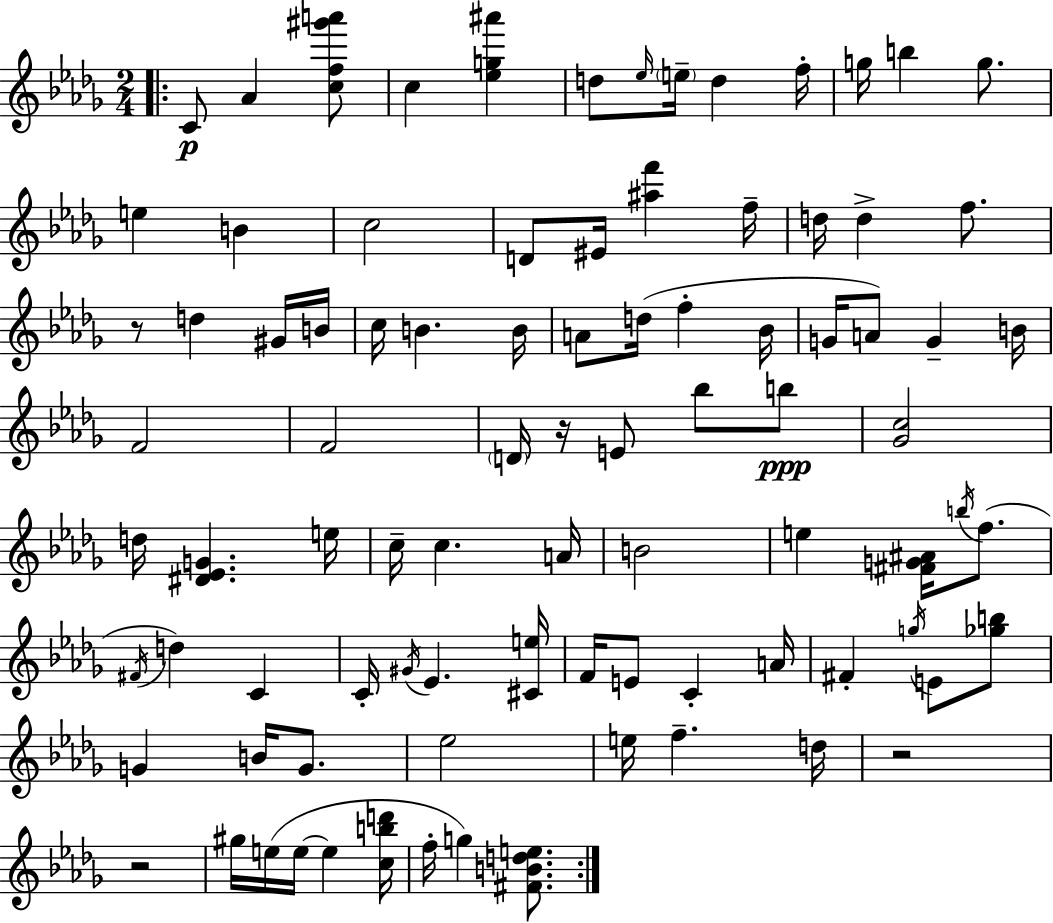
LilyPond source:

{
  \clef treble
  \numericTimeSignature
  \time 2/4
  \key bes \minor
  \repeat volta 2 { \bar ".|:" c'8\p aes'4 <c'' f'' gis''' a'''>8 | c''4 <ees'' g'' ais'''>4 | d''8 \grace { ees''16 } \parenthesize e''16-- d''4 f''16-. | g''16 b''4 g''8. | \break e''4 b'4 | c''2 | d'8 eis'16 <ais'' f'''>4 f''16-- | d''16 d''4-> f''8. | \break r8 d''4 gis'16 b'16 | c''16 b'4. b'16 | a'8 d''16( f''4-. bes'16 | g'16 a'8) g'4-- b'16 | \break f'2 | f'2 | \parenthesize d'16 r16 e'8 bes''8 b''8\ppp | <ges' c''>2 | \break d''16 <dis' ees' g'>4. e''16 | c''16-- c''4. a'16 | b'2 | e''4 <fis' g' ais'>16 \acciaccatura { b''16 }( f''8. | \break \acciaccatura { fis'16 }) d''4 c'4 | c'16-. \acciaccatura { gis'16 } ees'4. <cis' e''>16 | f'16 e'8 c'4-. a'16 | fis'4-. \acciaccatura { g''16 } e'8 <ges'' b''>8 | \break g'4 b'16 g'8. | ees''2 | e''16 f''4.-- d''16 | r2 | \break r2 | gis''16 e''16( e''16~ e''4 <c'' b'' d'''>16 | f''16-. g''4) <fis' b' d'' e''>8. | }
}